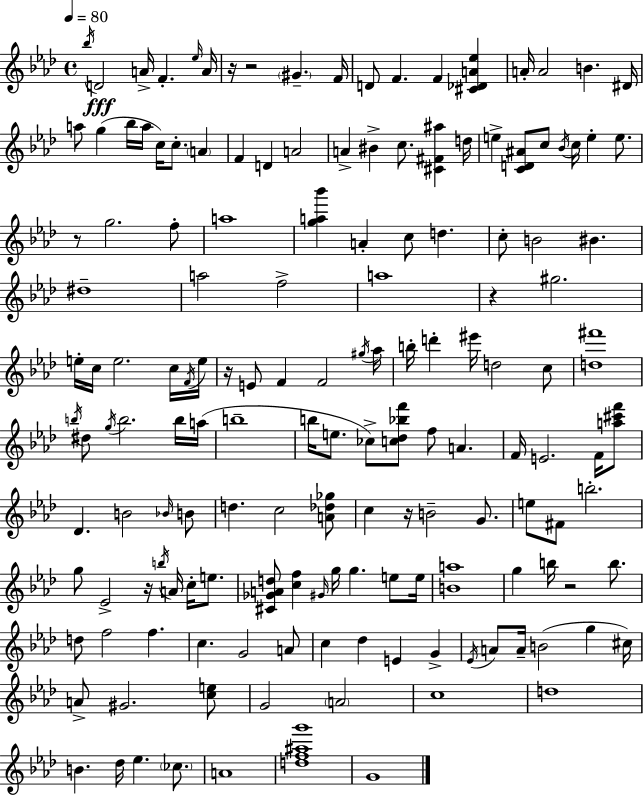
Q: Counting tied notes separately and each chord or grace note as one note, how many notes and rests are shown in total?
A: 155